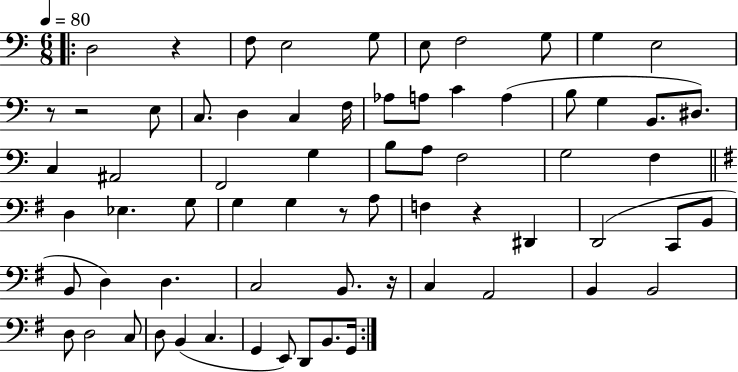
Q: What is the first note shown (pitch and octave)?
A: D3